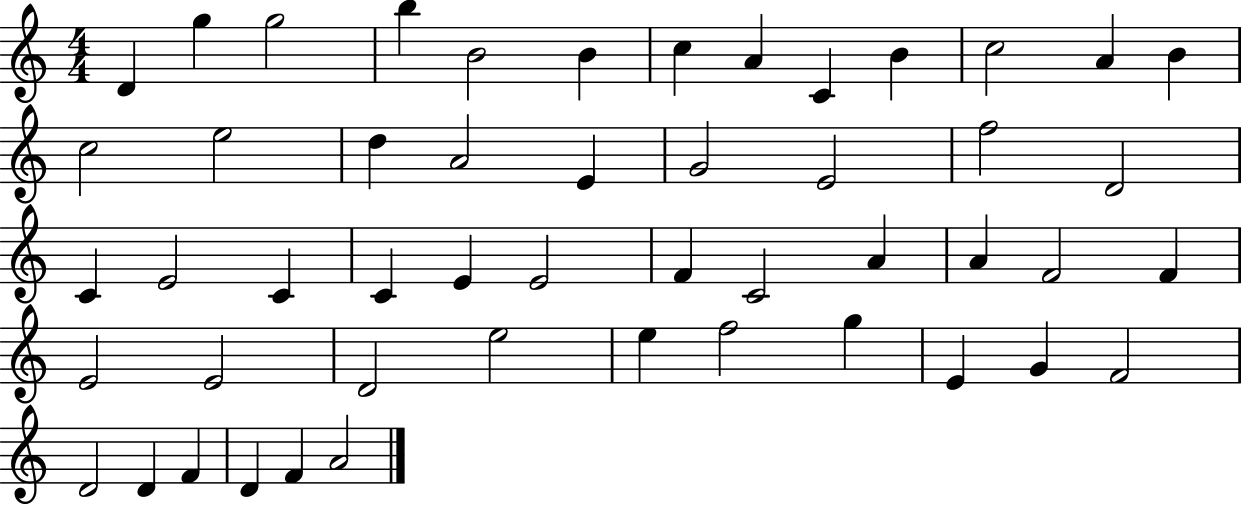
{
  \clef treble
  \numericTimeSignature
  \time 4/4
  \key c \major
  d'4 g''4 g''2 | b''4 b'2 b'4 | c''4 a'4 c'4 b'4 | c''2 a'4 b'4 | \break c''2 e''2 | d''4 a'2 e'4 | g'2 e'2 | f''2 d'2 | \break c'4 e'2 c'4 | c'4 e'4 e'2 | f'4 c'2 a'4 | a'4 f'2 f'4 | \break e'2 e'2 | d'2 e''2 | e''4 f''2 g''4 | e'4 g'4 f'2 | \break d'2 d'4 f'4 | d'4 f'4 a'2 | \bar "|."
}